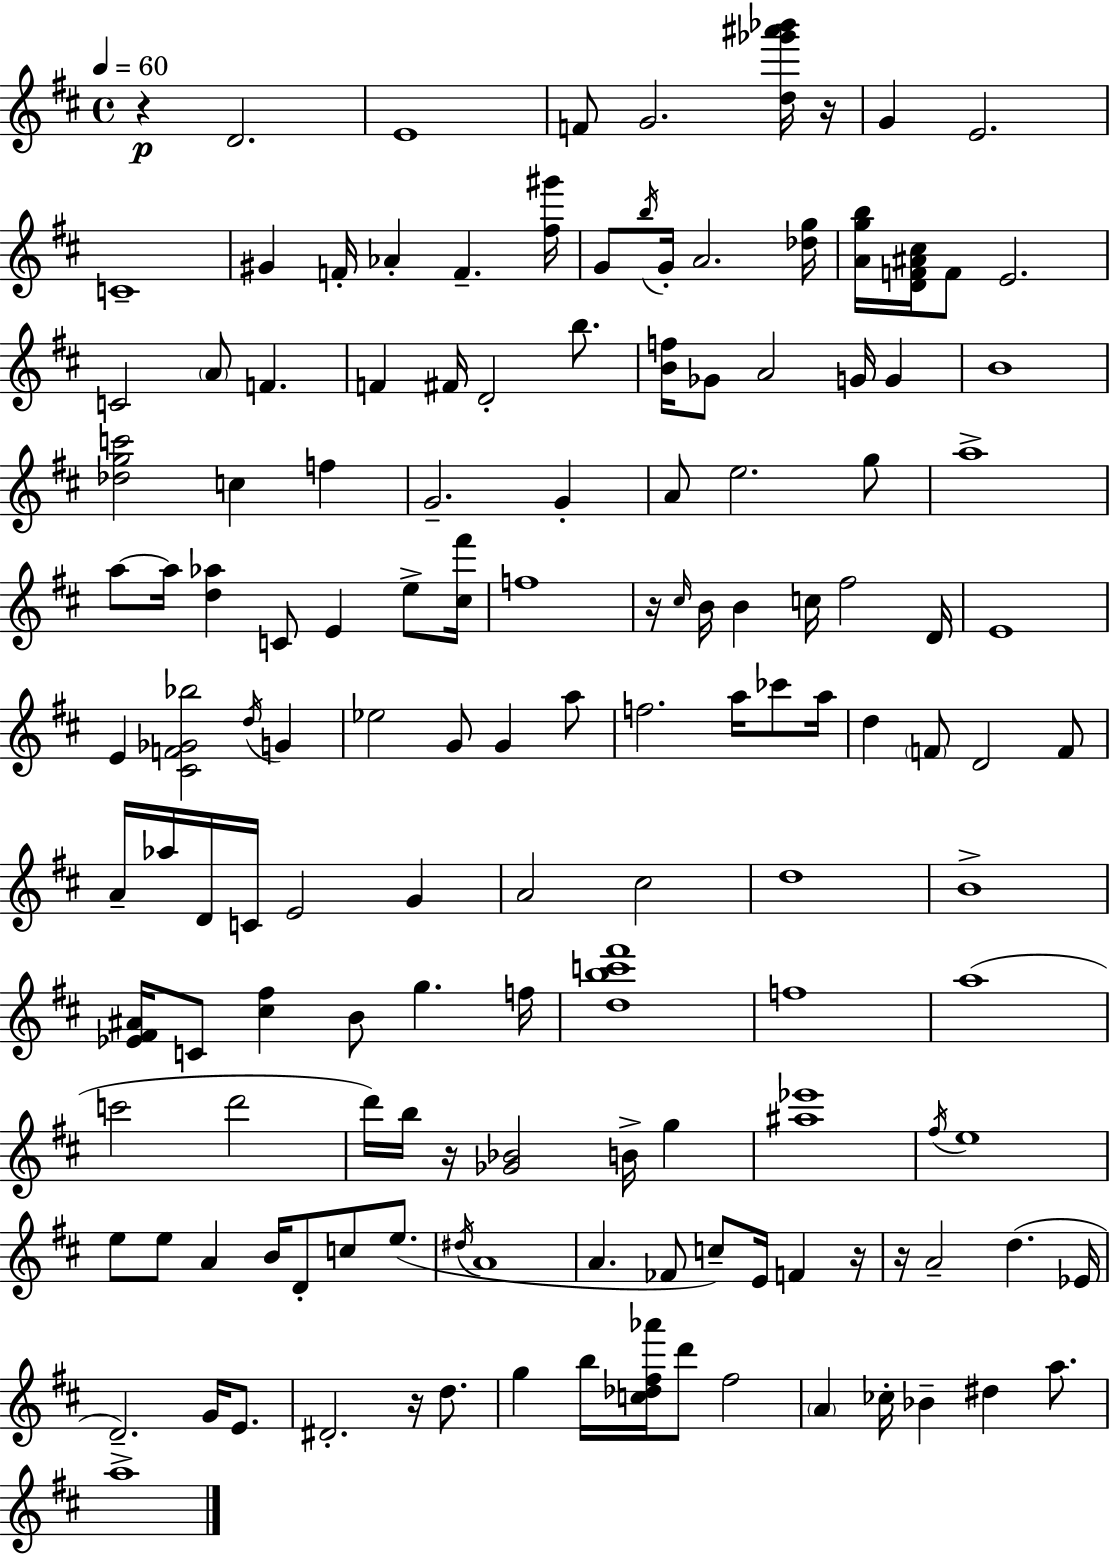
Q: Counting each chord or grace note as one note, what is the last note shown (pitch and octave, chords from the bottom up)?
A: A5